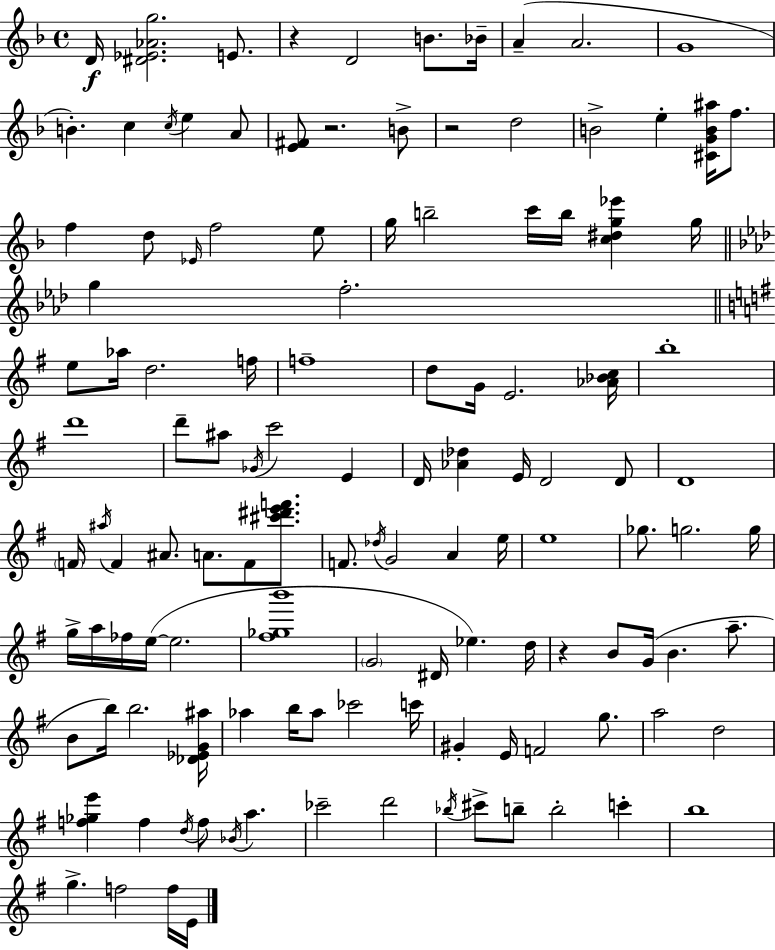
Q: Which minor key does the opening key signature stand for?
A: D minor